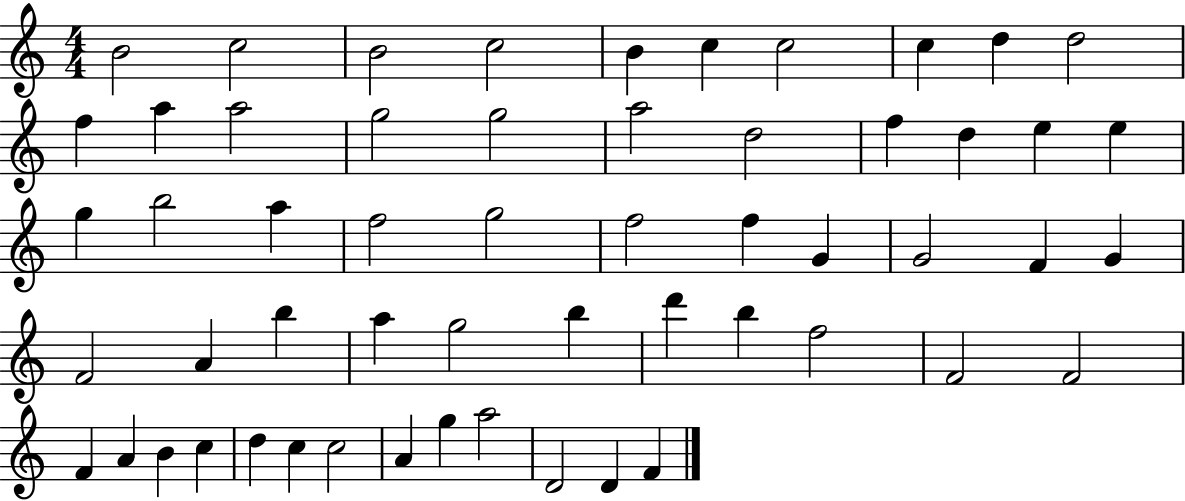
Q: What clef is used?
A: treble